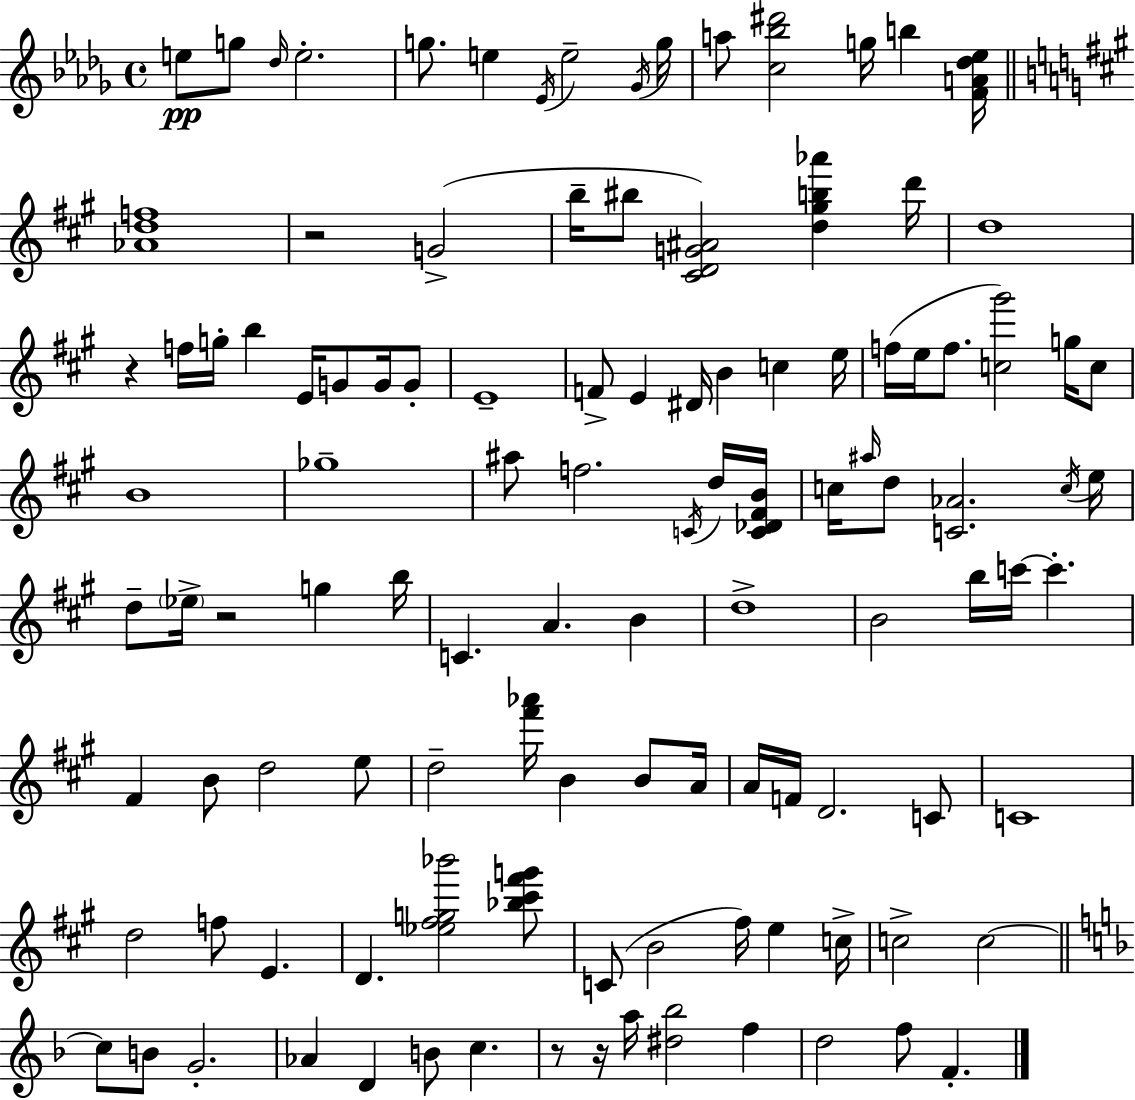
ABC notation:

X:1
T:
M:C
L:1/8
K:Bbm
!pp!=e =g {d/2} .=e6 | =g3/2 =e2 {/_E/2} !tenuto!=e4 {/_G/2} =g/2 | =a [cb^d']4 =g/2 =b2 [F=A_de]/2 ||
K:A
[_Ad=f]8 | z4 (!accent!=G4 | !tenuto!b/2 ^b [CD=G^A]4) [d^g=b_a']2 d'/2 | d8 |
z2 =f/2 .=g/2 b2 E/2 =G =G/2 .=G | !tenuto!E8 | !accent!=F E2 ^D/2 B2 =c2 e/2 | (=f/2 e/2 =f3/2 [=cg']4) =g/2 =c |
B8 | !tenuto!_g8 | ^a =f6 {/=C/2} d/2 [=C_D^FB]/2 | =c/2 {^a/2} d [=C_A]6 {/=c/2} e/2 |
!tenuto!d !accent!_e/2 z4 =g2 b/2 | =C3 A3 B2 | !accent!d8 | B4 b/2 =c'/2- .=c'3 |
F2 B d4 e | !tenuto!d4 [f'_a']/2 B2 B =A/2 | A/2 =F/2 D6 =C | =C8 |
d4 =f E3 | D3 [_ef=g_b']4 [_bc'f'=g'] | (=C B4 f/2) e2 !accent!=c/2 | !accent!=c4 =c4- ||
K:F
c =B .G6 | _A2 D2 =B c3 | z z/2 a/2 [^db]4 f2 | d4 f .F3 |]